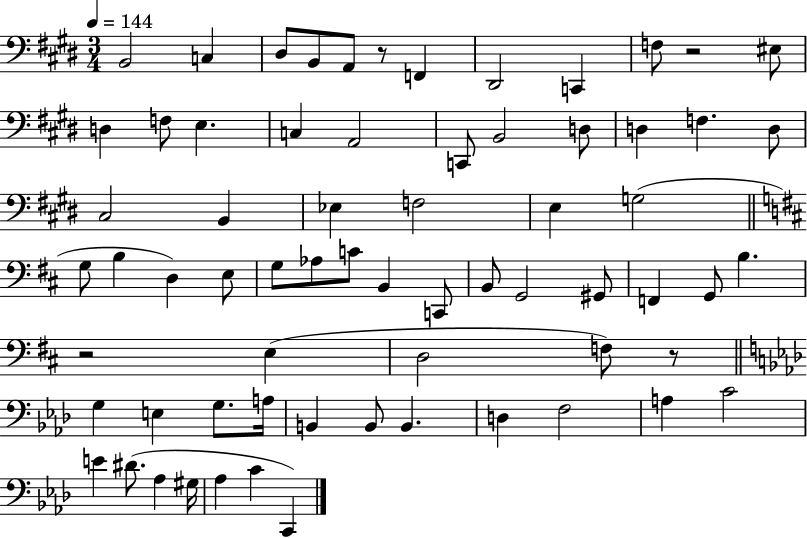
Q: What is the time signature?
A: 3/4